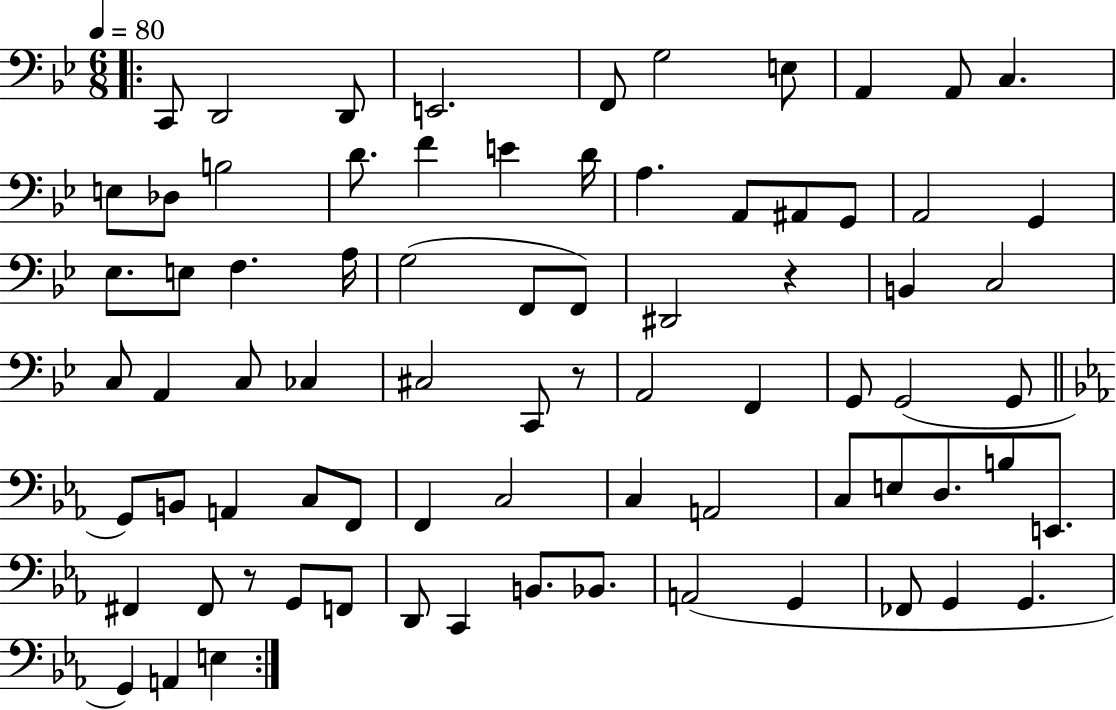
X:1
T:
M:6/8
L:1/8
Q:1/4=80
K:Bb clef=bass
|: C,, D,,4 D,, | =E,,6 | F,, G,4 =E, | A,,2 A,, C,3 |
=E, _D, =B,4 | D3/2 F2 =E2 D/2 | A,3 A,, ^A,, G,, | A,,4 G,,2 |
E,3/2 =E, F,3 A,/2 | (G,4 F,, F,,) | ^D,,4 z2 | =B,,2 C,4 |
C, A,,2 C, _C,2 | ^C,4 =C,, z | A,,4 F,,2 | G,, (G,,4 G,, ||
K:Eb clef=bass
G,,) =B,, =A,,2 C, F,, | F,,2 C,4 | C,2 =A,,4 | C, =E, D,3/2 =B, =E,,3/2 |
^F,,2 ^F,, z G,, =F,, | D,, C,,2 =B,,3/2 _B,,3/2 | (=A,,4 G,,2 | _F,, G,,2 G,,3 |
G,,2) =A,,2 =E,2 :|